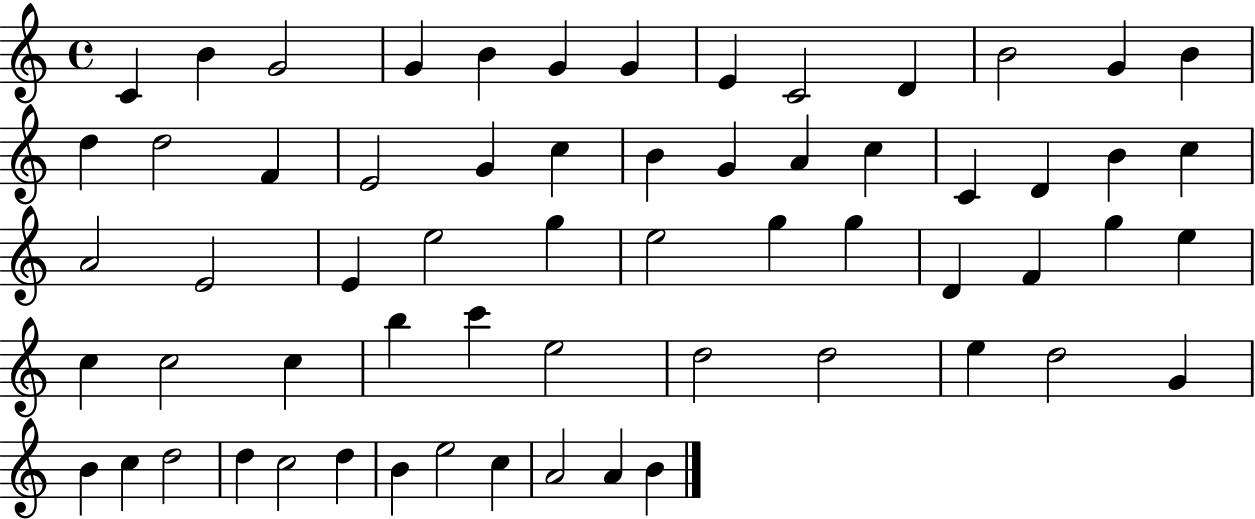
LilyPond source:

{
  \clef treble
  \time 4/4
  \defaultTimeSignature
  \key c \major
  c'4 b'4 g'2 | g'4 b'4 g'4 g'4 | e'4 c'2 d'4 | b'2 g'4 b'4 | \break d''4 d''2 f'4 | e'2 g'4 c''4 | b'4 g'4 a'4 c''4 | c'4 d'4 b'4 c''4 | \break a'2 e'2 | e'4 e''2 g''4 | e''2 g''4 g''4 | d'4 f'4 g''4 e''4 | \break c''4 c''2 c''4 | b''4 c'''4 e''2 | d''2 d''2 | e''4 d''2 g'4 | \break b'4 c''4 d''2 | d''4 c''2 d''4 | b'4 e''2 c''4 | a'2 a'4 b'4 | \break \bar "|."
}